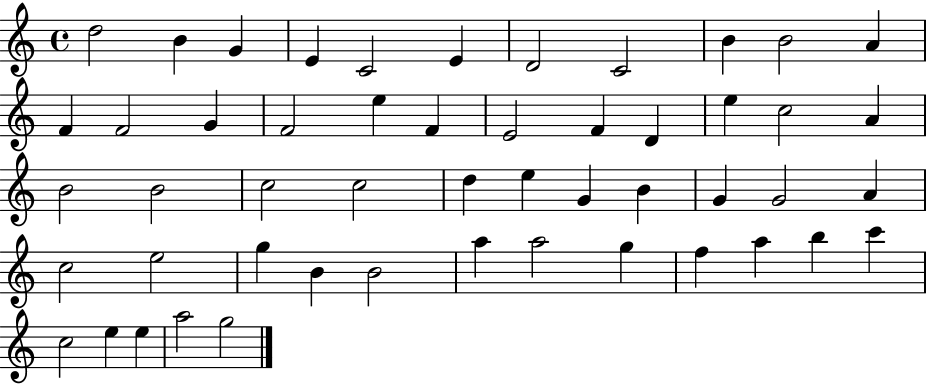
{
  \clef treble
  \time 4/4
  \defaultTimeSignature
  \key c \major
  d''2 b'4 g'4 | e'4 c'2 e'4 | d'2 c'2 | b'4 b'2 a'4 | \break f'4 f'2 g'4 | f'2 e''4 f'4 | e'2 f'4 d'4 | e''4 c''2 a'4 | \break b'2 b'2 | c''2 c''2 | d''4 e''4 g'4 b'4 | g'4 g'2 a'4 | \break c''2 e''2 | g''4 b'4 b'2 | a''4 a''2 g''4 | f''4 a''4 b''4 c'''4 | \break c''2 e''4 e''4 | a''2 g''2 | \bar "|."
}